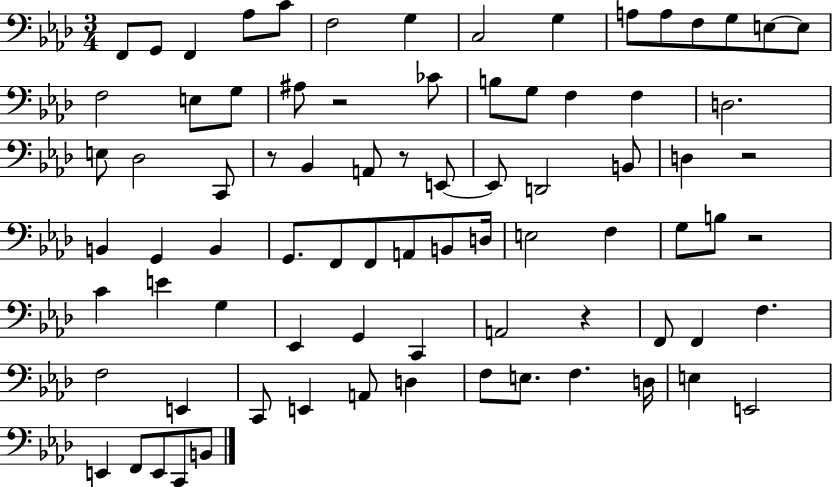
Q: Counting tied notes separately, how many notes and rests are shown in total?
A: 81